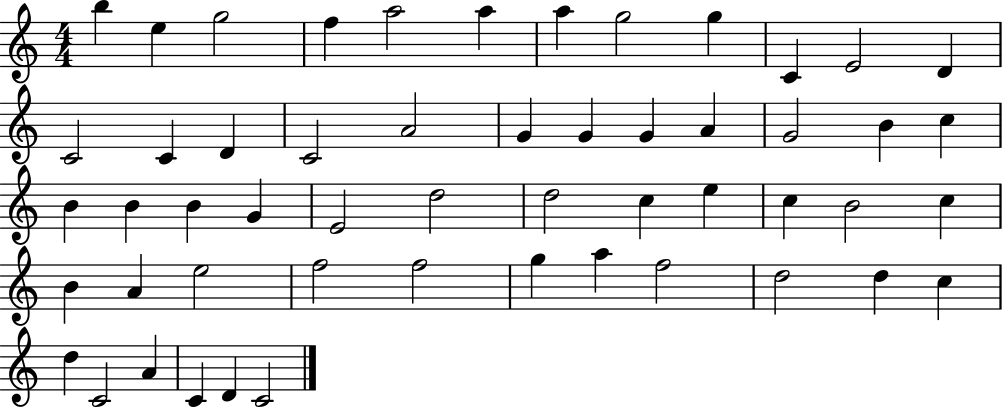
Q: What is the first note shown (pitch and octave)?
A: B5